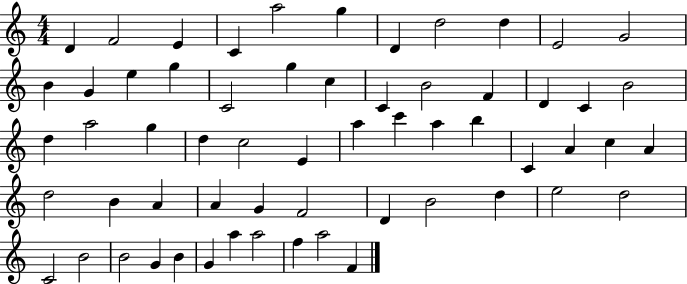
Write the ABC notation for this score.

X:1
T:
M:4/4
L:1/8
K:C
D2 F4 E2 | C2 a4 g2 | D2 d4 d2 | E4 G4 |
B2 G2 e2 g2 | C4 g2 c2 | C2 B4 F2 | D2 C2 B4 |
d2 a4 g2 | d2 c4 E2 | a2 c'2 a2 b2 | C2 A2 c2 A2 |
d4 B2 A2 | A2 G2 F4 | D2 B4 d2 | e4 d4 |
C4 B4 | B4 G2 B2 | G2 a2 a4 | f2 a4 F2 |]